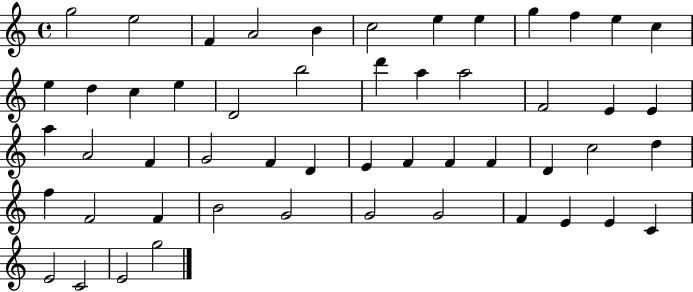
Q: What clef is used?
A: treble